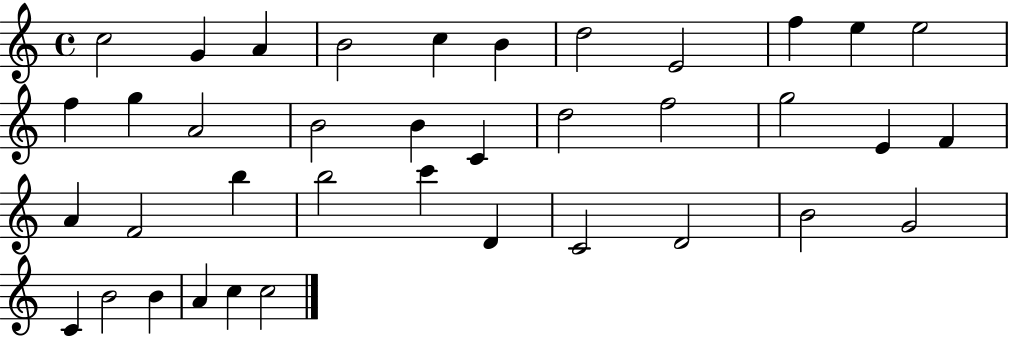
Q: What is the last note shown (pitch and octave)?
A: C5